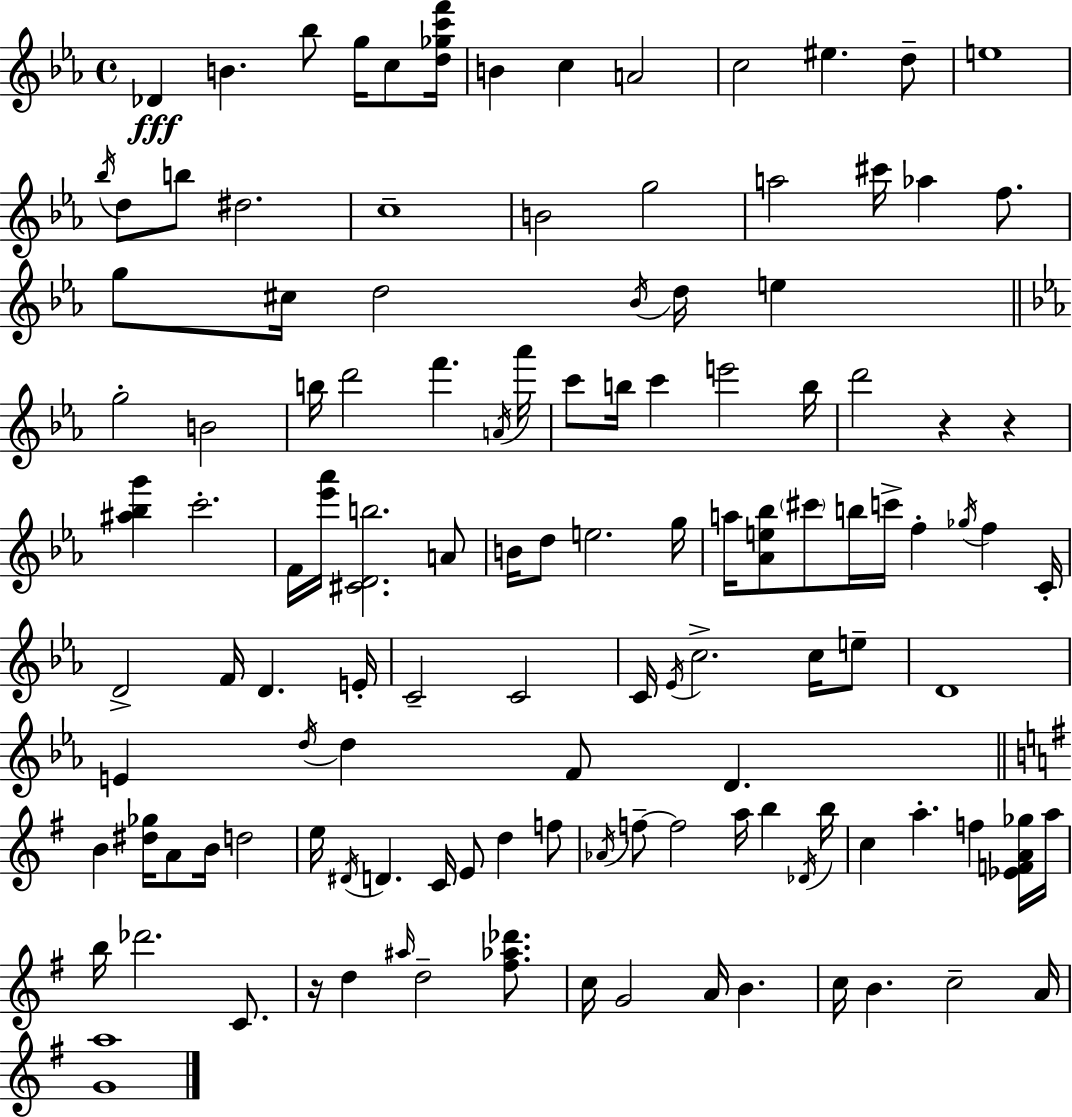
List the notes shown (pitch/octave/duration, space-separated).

Db4/q B4/q. Bb5/e G5/s C5/e [D5,Gb5,C6,F6]/s B4/q C5/q A4/h C5/h E#5/q. D5/e E5/w {Bb5/s} D5/e B5/e D#5/h. C5/w B4/h G5/h A5/h C#6/s Ab5/q F5/e. G5/e C#5/s D5/h {Bb4/s} D5/s E5/q G5/h B4/h B5/s D6/h F6/q. {A4/s} Ab6/s C6/e B5/s C6/q E6/h B5/s D6/h R/q R/q [A#5,Bb5,G6]/q C6/h. F4/s [Eb6,Ab6]/s [C#4,D4,B5]/h. A4/e B4/s D5/e E5/h. G5/s A5/s [Ab4,E5,Bb5]/e C#6/e B5/s C6/s F5/q {Gb5/s} F5/q C4/s D4/h F4/s D4/q. E4/s C4/h C4/h C4/s {Eb4/s} C5/h. C5/s E5/e D4/w E4/q {D5/s} D5/q F4/e D4/q. B4/q [D#5,Gb5]/s A4/e B4/s D5/h E5/s {D#4/s} D4/q. C4/s E4/e D5/q F5/e {Ab4/s} F5/e F5/h A5/s B5/q {Db4/s} B5/s C5/q A5/q. F5/q [Eb4,F4,A4,Gb5]/s A5/s B5/s Db6/h. C4/e. R/s D5/q {A#5/s} D5/h [F#5,Ab5,Db6]/e. C5/s G4/h A4/s B4/q. C5/s B4/q. C5/h A4/s [G4,A5]/w